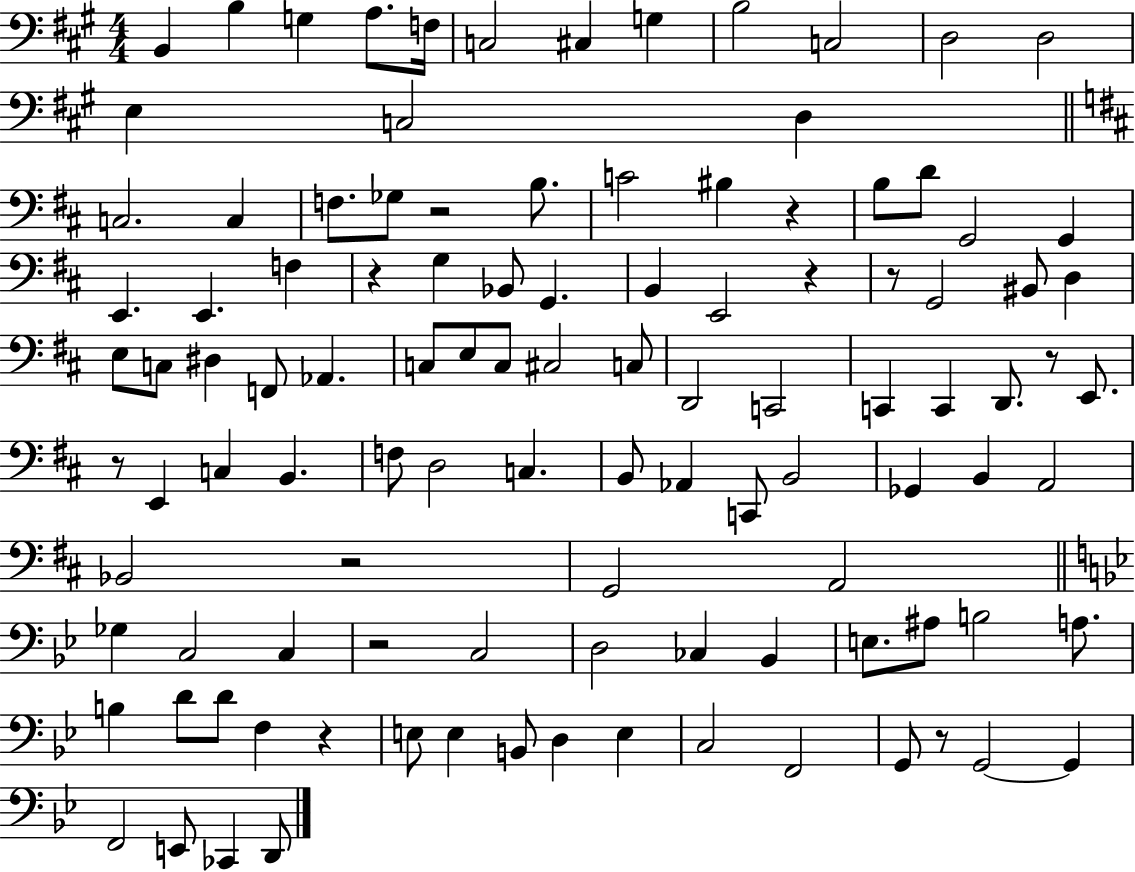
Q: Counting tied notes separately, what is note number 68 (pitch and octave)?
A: G2